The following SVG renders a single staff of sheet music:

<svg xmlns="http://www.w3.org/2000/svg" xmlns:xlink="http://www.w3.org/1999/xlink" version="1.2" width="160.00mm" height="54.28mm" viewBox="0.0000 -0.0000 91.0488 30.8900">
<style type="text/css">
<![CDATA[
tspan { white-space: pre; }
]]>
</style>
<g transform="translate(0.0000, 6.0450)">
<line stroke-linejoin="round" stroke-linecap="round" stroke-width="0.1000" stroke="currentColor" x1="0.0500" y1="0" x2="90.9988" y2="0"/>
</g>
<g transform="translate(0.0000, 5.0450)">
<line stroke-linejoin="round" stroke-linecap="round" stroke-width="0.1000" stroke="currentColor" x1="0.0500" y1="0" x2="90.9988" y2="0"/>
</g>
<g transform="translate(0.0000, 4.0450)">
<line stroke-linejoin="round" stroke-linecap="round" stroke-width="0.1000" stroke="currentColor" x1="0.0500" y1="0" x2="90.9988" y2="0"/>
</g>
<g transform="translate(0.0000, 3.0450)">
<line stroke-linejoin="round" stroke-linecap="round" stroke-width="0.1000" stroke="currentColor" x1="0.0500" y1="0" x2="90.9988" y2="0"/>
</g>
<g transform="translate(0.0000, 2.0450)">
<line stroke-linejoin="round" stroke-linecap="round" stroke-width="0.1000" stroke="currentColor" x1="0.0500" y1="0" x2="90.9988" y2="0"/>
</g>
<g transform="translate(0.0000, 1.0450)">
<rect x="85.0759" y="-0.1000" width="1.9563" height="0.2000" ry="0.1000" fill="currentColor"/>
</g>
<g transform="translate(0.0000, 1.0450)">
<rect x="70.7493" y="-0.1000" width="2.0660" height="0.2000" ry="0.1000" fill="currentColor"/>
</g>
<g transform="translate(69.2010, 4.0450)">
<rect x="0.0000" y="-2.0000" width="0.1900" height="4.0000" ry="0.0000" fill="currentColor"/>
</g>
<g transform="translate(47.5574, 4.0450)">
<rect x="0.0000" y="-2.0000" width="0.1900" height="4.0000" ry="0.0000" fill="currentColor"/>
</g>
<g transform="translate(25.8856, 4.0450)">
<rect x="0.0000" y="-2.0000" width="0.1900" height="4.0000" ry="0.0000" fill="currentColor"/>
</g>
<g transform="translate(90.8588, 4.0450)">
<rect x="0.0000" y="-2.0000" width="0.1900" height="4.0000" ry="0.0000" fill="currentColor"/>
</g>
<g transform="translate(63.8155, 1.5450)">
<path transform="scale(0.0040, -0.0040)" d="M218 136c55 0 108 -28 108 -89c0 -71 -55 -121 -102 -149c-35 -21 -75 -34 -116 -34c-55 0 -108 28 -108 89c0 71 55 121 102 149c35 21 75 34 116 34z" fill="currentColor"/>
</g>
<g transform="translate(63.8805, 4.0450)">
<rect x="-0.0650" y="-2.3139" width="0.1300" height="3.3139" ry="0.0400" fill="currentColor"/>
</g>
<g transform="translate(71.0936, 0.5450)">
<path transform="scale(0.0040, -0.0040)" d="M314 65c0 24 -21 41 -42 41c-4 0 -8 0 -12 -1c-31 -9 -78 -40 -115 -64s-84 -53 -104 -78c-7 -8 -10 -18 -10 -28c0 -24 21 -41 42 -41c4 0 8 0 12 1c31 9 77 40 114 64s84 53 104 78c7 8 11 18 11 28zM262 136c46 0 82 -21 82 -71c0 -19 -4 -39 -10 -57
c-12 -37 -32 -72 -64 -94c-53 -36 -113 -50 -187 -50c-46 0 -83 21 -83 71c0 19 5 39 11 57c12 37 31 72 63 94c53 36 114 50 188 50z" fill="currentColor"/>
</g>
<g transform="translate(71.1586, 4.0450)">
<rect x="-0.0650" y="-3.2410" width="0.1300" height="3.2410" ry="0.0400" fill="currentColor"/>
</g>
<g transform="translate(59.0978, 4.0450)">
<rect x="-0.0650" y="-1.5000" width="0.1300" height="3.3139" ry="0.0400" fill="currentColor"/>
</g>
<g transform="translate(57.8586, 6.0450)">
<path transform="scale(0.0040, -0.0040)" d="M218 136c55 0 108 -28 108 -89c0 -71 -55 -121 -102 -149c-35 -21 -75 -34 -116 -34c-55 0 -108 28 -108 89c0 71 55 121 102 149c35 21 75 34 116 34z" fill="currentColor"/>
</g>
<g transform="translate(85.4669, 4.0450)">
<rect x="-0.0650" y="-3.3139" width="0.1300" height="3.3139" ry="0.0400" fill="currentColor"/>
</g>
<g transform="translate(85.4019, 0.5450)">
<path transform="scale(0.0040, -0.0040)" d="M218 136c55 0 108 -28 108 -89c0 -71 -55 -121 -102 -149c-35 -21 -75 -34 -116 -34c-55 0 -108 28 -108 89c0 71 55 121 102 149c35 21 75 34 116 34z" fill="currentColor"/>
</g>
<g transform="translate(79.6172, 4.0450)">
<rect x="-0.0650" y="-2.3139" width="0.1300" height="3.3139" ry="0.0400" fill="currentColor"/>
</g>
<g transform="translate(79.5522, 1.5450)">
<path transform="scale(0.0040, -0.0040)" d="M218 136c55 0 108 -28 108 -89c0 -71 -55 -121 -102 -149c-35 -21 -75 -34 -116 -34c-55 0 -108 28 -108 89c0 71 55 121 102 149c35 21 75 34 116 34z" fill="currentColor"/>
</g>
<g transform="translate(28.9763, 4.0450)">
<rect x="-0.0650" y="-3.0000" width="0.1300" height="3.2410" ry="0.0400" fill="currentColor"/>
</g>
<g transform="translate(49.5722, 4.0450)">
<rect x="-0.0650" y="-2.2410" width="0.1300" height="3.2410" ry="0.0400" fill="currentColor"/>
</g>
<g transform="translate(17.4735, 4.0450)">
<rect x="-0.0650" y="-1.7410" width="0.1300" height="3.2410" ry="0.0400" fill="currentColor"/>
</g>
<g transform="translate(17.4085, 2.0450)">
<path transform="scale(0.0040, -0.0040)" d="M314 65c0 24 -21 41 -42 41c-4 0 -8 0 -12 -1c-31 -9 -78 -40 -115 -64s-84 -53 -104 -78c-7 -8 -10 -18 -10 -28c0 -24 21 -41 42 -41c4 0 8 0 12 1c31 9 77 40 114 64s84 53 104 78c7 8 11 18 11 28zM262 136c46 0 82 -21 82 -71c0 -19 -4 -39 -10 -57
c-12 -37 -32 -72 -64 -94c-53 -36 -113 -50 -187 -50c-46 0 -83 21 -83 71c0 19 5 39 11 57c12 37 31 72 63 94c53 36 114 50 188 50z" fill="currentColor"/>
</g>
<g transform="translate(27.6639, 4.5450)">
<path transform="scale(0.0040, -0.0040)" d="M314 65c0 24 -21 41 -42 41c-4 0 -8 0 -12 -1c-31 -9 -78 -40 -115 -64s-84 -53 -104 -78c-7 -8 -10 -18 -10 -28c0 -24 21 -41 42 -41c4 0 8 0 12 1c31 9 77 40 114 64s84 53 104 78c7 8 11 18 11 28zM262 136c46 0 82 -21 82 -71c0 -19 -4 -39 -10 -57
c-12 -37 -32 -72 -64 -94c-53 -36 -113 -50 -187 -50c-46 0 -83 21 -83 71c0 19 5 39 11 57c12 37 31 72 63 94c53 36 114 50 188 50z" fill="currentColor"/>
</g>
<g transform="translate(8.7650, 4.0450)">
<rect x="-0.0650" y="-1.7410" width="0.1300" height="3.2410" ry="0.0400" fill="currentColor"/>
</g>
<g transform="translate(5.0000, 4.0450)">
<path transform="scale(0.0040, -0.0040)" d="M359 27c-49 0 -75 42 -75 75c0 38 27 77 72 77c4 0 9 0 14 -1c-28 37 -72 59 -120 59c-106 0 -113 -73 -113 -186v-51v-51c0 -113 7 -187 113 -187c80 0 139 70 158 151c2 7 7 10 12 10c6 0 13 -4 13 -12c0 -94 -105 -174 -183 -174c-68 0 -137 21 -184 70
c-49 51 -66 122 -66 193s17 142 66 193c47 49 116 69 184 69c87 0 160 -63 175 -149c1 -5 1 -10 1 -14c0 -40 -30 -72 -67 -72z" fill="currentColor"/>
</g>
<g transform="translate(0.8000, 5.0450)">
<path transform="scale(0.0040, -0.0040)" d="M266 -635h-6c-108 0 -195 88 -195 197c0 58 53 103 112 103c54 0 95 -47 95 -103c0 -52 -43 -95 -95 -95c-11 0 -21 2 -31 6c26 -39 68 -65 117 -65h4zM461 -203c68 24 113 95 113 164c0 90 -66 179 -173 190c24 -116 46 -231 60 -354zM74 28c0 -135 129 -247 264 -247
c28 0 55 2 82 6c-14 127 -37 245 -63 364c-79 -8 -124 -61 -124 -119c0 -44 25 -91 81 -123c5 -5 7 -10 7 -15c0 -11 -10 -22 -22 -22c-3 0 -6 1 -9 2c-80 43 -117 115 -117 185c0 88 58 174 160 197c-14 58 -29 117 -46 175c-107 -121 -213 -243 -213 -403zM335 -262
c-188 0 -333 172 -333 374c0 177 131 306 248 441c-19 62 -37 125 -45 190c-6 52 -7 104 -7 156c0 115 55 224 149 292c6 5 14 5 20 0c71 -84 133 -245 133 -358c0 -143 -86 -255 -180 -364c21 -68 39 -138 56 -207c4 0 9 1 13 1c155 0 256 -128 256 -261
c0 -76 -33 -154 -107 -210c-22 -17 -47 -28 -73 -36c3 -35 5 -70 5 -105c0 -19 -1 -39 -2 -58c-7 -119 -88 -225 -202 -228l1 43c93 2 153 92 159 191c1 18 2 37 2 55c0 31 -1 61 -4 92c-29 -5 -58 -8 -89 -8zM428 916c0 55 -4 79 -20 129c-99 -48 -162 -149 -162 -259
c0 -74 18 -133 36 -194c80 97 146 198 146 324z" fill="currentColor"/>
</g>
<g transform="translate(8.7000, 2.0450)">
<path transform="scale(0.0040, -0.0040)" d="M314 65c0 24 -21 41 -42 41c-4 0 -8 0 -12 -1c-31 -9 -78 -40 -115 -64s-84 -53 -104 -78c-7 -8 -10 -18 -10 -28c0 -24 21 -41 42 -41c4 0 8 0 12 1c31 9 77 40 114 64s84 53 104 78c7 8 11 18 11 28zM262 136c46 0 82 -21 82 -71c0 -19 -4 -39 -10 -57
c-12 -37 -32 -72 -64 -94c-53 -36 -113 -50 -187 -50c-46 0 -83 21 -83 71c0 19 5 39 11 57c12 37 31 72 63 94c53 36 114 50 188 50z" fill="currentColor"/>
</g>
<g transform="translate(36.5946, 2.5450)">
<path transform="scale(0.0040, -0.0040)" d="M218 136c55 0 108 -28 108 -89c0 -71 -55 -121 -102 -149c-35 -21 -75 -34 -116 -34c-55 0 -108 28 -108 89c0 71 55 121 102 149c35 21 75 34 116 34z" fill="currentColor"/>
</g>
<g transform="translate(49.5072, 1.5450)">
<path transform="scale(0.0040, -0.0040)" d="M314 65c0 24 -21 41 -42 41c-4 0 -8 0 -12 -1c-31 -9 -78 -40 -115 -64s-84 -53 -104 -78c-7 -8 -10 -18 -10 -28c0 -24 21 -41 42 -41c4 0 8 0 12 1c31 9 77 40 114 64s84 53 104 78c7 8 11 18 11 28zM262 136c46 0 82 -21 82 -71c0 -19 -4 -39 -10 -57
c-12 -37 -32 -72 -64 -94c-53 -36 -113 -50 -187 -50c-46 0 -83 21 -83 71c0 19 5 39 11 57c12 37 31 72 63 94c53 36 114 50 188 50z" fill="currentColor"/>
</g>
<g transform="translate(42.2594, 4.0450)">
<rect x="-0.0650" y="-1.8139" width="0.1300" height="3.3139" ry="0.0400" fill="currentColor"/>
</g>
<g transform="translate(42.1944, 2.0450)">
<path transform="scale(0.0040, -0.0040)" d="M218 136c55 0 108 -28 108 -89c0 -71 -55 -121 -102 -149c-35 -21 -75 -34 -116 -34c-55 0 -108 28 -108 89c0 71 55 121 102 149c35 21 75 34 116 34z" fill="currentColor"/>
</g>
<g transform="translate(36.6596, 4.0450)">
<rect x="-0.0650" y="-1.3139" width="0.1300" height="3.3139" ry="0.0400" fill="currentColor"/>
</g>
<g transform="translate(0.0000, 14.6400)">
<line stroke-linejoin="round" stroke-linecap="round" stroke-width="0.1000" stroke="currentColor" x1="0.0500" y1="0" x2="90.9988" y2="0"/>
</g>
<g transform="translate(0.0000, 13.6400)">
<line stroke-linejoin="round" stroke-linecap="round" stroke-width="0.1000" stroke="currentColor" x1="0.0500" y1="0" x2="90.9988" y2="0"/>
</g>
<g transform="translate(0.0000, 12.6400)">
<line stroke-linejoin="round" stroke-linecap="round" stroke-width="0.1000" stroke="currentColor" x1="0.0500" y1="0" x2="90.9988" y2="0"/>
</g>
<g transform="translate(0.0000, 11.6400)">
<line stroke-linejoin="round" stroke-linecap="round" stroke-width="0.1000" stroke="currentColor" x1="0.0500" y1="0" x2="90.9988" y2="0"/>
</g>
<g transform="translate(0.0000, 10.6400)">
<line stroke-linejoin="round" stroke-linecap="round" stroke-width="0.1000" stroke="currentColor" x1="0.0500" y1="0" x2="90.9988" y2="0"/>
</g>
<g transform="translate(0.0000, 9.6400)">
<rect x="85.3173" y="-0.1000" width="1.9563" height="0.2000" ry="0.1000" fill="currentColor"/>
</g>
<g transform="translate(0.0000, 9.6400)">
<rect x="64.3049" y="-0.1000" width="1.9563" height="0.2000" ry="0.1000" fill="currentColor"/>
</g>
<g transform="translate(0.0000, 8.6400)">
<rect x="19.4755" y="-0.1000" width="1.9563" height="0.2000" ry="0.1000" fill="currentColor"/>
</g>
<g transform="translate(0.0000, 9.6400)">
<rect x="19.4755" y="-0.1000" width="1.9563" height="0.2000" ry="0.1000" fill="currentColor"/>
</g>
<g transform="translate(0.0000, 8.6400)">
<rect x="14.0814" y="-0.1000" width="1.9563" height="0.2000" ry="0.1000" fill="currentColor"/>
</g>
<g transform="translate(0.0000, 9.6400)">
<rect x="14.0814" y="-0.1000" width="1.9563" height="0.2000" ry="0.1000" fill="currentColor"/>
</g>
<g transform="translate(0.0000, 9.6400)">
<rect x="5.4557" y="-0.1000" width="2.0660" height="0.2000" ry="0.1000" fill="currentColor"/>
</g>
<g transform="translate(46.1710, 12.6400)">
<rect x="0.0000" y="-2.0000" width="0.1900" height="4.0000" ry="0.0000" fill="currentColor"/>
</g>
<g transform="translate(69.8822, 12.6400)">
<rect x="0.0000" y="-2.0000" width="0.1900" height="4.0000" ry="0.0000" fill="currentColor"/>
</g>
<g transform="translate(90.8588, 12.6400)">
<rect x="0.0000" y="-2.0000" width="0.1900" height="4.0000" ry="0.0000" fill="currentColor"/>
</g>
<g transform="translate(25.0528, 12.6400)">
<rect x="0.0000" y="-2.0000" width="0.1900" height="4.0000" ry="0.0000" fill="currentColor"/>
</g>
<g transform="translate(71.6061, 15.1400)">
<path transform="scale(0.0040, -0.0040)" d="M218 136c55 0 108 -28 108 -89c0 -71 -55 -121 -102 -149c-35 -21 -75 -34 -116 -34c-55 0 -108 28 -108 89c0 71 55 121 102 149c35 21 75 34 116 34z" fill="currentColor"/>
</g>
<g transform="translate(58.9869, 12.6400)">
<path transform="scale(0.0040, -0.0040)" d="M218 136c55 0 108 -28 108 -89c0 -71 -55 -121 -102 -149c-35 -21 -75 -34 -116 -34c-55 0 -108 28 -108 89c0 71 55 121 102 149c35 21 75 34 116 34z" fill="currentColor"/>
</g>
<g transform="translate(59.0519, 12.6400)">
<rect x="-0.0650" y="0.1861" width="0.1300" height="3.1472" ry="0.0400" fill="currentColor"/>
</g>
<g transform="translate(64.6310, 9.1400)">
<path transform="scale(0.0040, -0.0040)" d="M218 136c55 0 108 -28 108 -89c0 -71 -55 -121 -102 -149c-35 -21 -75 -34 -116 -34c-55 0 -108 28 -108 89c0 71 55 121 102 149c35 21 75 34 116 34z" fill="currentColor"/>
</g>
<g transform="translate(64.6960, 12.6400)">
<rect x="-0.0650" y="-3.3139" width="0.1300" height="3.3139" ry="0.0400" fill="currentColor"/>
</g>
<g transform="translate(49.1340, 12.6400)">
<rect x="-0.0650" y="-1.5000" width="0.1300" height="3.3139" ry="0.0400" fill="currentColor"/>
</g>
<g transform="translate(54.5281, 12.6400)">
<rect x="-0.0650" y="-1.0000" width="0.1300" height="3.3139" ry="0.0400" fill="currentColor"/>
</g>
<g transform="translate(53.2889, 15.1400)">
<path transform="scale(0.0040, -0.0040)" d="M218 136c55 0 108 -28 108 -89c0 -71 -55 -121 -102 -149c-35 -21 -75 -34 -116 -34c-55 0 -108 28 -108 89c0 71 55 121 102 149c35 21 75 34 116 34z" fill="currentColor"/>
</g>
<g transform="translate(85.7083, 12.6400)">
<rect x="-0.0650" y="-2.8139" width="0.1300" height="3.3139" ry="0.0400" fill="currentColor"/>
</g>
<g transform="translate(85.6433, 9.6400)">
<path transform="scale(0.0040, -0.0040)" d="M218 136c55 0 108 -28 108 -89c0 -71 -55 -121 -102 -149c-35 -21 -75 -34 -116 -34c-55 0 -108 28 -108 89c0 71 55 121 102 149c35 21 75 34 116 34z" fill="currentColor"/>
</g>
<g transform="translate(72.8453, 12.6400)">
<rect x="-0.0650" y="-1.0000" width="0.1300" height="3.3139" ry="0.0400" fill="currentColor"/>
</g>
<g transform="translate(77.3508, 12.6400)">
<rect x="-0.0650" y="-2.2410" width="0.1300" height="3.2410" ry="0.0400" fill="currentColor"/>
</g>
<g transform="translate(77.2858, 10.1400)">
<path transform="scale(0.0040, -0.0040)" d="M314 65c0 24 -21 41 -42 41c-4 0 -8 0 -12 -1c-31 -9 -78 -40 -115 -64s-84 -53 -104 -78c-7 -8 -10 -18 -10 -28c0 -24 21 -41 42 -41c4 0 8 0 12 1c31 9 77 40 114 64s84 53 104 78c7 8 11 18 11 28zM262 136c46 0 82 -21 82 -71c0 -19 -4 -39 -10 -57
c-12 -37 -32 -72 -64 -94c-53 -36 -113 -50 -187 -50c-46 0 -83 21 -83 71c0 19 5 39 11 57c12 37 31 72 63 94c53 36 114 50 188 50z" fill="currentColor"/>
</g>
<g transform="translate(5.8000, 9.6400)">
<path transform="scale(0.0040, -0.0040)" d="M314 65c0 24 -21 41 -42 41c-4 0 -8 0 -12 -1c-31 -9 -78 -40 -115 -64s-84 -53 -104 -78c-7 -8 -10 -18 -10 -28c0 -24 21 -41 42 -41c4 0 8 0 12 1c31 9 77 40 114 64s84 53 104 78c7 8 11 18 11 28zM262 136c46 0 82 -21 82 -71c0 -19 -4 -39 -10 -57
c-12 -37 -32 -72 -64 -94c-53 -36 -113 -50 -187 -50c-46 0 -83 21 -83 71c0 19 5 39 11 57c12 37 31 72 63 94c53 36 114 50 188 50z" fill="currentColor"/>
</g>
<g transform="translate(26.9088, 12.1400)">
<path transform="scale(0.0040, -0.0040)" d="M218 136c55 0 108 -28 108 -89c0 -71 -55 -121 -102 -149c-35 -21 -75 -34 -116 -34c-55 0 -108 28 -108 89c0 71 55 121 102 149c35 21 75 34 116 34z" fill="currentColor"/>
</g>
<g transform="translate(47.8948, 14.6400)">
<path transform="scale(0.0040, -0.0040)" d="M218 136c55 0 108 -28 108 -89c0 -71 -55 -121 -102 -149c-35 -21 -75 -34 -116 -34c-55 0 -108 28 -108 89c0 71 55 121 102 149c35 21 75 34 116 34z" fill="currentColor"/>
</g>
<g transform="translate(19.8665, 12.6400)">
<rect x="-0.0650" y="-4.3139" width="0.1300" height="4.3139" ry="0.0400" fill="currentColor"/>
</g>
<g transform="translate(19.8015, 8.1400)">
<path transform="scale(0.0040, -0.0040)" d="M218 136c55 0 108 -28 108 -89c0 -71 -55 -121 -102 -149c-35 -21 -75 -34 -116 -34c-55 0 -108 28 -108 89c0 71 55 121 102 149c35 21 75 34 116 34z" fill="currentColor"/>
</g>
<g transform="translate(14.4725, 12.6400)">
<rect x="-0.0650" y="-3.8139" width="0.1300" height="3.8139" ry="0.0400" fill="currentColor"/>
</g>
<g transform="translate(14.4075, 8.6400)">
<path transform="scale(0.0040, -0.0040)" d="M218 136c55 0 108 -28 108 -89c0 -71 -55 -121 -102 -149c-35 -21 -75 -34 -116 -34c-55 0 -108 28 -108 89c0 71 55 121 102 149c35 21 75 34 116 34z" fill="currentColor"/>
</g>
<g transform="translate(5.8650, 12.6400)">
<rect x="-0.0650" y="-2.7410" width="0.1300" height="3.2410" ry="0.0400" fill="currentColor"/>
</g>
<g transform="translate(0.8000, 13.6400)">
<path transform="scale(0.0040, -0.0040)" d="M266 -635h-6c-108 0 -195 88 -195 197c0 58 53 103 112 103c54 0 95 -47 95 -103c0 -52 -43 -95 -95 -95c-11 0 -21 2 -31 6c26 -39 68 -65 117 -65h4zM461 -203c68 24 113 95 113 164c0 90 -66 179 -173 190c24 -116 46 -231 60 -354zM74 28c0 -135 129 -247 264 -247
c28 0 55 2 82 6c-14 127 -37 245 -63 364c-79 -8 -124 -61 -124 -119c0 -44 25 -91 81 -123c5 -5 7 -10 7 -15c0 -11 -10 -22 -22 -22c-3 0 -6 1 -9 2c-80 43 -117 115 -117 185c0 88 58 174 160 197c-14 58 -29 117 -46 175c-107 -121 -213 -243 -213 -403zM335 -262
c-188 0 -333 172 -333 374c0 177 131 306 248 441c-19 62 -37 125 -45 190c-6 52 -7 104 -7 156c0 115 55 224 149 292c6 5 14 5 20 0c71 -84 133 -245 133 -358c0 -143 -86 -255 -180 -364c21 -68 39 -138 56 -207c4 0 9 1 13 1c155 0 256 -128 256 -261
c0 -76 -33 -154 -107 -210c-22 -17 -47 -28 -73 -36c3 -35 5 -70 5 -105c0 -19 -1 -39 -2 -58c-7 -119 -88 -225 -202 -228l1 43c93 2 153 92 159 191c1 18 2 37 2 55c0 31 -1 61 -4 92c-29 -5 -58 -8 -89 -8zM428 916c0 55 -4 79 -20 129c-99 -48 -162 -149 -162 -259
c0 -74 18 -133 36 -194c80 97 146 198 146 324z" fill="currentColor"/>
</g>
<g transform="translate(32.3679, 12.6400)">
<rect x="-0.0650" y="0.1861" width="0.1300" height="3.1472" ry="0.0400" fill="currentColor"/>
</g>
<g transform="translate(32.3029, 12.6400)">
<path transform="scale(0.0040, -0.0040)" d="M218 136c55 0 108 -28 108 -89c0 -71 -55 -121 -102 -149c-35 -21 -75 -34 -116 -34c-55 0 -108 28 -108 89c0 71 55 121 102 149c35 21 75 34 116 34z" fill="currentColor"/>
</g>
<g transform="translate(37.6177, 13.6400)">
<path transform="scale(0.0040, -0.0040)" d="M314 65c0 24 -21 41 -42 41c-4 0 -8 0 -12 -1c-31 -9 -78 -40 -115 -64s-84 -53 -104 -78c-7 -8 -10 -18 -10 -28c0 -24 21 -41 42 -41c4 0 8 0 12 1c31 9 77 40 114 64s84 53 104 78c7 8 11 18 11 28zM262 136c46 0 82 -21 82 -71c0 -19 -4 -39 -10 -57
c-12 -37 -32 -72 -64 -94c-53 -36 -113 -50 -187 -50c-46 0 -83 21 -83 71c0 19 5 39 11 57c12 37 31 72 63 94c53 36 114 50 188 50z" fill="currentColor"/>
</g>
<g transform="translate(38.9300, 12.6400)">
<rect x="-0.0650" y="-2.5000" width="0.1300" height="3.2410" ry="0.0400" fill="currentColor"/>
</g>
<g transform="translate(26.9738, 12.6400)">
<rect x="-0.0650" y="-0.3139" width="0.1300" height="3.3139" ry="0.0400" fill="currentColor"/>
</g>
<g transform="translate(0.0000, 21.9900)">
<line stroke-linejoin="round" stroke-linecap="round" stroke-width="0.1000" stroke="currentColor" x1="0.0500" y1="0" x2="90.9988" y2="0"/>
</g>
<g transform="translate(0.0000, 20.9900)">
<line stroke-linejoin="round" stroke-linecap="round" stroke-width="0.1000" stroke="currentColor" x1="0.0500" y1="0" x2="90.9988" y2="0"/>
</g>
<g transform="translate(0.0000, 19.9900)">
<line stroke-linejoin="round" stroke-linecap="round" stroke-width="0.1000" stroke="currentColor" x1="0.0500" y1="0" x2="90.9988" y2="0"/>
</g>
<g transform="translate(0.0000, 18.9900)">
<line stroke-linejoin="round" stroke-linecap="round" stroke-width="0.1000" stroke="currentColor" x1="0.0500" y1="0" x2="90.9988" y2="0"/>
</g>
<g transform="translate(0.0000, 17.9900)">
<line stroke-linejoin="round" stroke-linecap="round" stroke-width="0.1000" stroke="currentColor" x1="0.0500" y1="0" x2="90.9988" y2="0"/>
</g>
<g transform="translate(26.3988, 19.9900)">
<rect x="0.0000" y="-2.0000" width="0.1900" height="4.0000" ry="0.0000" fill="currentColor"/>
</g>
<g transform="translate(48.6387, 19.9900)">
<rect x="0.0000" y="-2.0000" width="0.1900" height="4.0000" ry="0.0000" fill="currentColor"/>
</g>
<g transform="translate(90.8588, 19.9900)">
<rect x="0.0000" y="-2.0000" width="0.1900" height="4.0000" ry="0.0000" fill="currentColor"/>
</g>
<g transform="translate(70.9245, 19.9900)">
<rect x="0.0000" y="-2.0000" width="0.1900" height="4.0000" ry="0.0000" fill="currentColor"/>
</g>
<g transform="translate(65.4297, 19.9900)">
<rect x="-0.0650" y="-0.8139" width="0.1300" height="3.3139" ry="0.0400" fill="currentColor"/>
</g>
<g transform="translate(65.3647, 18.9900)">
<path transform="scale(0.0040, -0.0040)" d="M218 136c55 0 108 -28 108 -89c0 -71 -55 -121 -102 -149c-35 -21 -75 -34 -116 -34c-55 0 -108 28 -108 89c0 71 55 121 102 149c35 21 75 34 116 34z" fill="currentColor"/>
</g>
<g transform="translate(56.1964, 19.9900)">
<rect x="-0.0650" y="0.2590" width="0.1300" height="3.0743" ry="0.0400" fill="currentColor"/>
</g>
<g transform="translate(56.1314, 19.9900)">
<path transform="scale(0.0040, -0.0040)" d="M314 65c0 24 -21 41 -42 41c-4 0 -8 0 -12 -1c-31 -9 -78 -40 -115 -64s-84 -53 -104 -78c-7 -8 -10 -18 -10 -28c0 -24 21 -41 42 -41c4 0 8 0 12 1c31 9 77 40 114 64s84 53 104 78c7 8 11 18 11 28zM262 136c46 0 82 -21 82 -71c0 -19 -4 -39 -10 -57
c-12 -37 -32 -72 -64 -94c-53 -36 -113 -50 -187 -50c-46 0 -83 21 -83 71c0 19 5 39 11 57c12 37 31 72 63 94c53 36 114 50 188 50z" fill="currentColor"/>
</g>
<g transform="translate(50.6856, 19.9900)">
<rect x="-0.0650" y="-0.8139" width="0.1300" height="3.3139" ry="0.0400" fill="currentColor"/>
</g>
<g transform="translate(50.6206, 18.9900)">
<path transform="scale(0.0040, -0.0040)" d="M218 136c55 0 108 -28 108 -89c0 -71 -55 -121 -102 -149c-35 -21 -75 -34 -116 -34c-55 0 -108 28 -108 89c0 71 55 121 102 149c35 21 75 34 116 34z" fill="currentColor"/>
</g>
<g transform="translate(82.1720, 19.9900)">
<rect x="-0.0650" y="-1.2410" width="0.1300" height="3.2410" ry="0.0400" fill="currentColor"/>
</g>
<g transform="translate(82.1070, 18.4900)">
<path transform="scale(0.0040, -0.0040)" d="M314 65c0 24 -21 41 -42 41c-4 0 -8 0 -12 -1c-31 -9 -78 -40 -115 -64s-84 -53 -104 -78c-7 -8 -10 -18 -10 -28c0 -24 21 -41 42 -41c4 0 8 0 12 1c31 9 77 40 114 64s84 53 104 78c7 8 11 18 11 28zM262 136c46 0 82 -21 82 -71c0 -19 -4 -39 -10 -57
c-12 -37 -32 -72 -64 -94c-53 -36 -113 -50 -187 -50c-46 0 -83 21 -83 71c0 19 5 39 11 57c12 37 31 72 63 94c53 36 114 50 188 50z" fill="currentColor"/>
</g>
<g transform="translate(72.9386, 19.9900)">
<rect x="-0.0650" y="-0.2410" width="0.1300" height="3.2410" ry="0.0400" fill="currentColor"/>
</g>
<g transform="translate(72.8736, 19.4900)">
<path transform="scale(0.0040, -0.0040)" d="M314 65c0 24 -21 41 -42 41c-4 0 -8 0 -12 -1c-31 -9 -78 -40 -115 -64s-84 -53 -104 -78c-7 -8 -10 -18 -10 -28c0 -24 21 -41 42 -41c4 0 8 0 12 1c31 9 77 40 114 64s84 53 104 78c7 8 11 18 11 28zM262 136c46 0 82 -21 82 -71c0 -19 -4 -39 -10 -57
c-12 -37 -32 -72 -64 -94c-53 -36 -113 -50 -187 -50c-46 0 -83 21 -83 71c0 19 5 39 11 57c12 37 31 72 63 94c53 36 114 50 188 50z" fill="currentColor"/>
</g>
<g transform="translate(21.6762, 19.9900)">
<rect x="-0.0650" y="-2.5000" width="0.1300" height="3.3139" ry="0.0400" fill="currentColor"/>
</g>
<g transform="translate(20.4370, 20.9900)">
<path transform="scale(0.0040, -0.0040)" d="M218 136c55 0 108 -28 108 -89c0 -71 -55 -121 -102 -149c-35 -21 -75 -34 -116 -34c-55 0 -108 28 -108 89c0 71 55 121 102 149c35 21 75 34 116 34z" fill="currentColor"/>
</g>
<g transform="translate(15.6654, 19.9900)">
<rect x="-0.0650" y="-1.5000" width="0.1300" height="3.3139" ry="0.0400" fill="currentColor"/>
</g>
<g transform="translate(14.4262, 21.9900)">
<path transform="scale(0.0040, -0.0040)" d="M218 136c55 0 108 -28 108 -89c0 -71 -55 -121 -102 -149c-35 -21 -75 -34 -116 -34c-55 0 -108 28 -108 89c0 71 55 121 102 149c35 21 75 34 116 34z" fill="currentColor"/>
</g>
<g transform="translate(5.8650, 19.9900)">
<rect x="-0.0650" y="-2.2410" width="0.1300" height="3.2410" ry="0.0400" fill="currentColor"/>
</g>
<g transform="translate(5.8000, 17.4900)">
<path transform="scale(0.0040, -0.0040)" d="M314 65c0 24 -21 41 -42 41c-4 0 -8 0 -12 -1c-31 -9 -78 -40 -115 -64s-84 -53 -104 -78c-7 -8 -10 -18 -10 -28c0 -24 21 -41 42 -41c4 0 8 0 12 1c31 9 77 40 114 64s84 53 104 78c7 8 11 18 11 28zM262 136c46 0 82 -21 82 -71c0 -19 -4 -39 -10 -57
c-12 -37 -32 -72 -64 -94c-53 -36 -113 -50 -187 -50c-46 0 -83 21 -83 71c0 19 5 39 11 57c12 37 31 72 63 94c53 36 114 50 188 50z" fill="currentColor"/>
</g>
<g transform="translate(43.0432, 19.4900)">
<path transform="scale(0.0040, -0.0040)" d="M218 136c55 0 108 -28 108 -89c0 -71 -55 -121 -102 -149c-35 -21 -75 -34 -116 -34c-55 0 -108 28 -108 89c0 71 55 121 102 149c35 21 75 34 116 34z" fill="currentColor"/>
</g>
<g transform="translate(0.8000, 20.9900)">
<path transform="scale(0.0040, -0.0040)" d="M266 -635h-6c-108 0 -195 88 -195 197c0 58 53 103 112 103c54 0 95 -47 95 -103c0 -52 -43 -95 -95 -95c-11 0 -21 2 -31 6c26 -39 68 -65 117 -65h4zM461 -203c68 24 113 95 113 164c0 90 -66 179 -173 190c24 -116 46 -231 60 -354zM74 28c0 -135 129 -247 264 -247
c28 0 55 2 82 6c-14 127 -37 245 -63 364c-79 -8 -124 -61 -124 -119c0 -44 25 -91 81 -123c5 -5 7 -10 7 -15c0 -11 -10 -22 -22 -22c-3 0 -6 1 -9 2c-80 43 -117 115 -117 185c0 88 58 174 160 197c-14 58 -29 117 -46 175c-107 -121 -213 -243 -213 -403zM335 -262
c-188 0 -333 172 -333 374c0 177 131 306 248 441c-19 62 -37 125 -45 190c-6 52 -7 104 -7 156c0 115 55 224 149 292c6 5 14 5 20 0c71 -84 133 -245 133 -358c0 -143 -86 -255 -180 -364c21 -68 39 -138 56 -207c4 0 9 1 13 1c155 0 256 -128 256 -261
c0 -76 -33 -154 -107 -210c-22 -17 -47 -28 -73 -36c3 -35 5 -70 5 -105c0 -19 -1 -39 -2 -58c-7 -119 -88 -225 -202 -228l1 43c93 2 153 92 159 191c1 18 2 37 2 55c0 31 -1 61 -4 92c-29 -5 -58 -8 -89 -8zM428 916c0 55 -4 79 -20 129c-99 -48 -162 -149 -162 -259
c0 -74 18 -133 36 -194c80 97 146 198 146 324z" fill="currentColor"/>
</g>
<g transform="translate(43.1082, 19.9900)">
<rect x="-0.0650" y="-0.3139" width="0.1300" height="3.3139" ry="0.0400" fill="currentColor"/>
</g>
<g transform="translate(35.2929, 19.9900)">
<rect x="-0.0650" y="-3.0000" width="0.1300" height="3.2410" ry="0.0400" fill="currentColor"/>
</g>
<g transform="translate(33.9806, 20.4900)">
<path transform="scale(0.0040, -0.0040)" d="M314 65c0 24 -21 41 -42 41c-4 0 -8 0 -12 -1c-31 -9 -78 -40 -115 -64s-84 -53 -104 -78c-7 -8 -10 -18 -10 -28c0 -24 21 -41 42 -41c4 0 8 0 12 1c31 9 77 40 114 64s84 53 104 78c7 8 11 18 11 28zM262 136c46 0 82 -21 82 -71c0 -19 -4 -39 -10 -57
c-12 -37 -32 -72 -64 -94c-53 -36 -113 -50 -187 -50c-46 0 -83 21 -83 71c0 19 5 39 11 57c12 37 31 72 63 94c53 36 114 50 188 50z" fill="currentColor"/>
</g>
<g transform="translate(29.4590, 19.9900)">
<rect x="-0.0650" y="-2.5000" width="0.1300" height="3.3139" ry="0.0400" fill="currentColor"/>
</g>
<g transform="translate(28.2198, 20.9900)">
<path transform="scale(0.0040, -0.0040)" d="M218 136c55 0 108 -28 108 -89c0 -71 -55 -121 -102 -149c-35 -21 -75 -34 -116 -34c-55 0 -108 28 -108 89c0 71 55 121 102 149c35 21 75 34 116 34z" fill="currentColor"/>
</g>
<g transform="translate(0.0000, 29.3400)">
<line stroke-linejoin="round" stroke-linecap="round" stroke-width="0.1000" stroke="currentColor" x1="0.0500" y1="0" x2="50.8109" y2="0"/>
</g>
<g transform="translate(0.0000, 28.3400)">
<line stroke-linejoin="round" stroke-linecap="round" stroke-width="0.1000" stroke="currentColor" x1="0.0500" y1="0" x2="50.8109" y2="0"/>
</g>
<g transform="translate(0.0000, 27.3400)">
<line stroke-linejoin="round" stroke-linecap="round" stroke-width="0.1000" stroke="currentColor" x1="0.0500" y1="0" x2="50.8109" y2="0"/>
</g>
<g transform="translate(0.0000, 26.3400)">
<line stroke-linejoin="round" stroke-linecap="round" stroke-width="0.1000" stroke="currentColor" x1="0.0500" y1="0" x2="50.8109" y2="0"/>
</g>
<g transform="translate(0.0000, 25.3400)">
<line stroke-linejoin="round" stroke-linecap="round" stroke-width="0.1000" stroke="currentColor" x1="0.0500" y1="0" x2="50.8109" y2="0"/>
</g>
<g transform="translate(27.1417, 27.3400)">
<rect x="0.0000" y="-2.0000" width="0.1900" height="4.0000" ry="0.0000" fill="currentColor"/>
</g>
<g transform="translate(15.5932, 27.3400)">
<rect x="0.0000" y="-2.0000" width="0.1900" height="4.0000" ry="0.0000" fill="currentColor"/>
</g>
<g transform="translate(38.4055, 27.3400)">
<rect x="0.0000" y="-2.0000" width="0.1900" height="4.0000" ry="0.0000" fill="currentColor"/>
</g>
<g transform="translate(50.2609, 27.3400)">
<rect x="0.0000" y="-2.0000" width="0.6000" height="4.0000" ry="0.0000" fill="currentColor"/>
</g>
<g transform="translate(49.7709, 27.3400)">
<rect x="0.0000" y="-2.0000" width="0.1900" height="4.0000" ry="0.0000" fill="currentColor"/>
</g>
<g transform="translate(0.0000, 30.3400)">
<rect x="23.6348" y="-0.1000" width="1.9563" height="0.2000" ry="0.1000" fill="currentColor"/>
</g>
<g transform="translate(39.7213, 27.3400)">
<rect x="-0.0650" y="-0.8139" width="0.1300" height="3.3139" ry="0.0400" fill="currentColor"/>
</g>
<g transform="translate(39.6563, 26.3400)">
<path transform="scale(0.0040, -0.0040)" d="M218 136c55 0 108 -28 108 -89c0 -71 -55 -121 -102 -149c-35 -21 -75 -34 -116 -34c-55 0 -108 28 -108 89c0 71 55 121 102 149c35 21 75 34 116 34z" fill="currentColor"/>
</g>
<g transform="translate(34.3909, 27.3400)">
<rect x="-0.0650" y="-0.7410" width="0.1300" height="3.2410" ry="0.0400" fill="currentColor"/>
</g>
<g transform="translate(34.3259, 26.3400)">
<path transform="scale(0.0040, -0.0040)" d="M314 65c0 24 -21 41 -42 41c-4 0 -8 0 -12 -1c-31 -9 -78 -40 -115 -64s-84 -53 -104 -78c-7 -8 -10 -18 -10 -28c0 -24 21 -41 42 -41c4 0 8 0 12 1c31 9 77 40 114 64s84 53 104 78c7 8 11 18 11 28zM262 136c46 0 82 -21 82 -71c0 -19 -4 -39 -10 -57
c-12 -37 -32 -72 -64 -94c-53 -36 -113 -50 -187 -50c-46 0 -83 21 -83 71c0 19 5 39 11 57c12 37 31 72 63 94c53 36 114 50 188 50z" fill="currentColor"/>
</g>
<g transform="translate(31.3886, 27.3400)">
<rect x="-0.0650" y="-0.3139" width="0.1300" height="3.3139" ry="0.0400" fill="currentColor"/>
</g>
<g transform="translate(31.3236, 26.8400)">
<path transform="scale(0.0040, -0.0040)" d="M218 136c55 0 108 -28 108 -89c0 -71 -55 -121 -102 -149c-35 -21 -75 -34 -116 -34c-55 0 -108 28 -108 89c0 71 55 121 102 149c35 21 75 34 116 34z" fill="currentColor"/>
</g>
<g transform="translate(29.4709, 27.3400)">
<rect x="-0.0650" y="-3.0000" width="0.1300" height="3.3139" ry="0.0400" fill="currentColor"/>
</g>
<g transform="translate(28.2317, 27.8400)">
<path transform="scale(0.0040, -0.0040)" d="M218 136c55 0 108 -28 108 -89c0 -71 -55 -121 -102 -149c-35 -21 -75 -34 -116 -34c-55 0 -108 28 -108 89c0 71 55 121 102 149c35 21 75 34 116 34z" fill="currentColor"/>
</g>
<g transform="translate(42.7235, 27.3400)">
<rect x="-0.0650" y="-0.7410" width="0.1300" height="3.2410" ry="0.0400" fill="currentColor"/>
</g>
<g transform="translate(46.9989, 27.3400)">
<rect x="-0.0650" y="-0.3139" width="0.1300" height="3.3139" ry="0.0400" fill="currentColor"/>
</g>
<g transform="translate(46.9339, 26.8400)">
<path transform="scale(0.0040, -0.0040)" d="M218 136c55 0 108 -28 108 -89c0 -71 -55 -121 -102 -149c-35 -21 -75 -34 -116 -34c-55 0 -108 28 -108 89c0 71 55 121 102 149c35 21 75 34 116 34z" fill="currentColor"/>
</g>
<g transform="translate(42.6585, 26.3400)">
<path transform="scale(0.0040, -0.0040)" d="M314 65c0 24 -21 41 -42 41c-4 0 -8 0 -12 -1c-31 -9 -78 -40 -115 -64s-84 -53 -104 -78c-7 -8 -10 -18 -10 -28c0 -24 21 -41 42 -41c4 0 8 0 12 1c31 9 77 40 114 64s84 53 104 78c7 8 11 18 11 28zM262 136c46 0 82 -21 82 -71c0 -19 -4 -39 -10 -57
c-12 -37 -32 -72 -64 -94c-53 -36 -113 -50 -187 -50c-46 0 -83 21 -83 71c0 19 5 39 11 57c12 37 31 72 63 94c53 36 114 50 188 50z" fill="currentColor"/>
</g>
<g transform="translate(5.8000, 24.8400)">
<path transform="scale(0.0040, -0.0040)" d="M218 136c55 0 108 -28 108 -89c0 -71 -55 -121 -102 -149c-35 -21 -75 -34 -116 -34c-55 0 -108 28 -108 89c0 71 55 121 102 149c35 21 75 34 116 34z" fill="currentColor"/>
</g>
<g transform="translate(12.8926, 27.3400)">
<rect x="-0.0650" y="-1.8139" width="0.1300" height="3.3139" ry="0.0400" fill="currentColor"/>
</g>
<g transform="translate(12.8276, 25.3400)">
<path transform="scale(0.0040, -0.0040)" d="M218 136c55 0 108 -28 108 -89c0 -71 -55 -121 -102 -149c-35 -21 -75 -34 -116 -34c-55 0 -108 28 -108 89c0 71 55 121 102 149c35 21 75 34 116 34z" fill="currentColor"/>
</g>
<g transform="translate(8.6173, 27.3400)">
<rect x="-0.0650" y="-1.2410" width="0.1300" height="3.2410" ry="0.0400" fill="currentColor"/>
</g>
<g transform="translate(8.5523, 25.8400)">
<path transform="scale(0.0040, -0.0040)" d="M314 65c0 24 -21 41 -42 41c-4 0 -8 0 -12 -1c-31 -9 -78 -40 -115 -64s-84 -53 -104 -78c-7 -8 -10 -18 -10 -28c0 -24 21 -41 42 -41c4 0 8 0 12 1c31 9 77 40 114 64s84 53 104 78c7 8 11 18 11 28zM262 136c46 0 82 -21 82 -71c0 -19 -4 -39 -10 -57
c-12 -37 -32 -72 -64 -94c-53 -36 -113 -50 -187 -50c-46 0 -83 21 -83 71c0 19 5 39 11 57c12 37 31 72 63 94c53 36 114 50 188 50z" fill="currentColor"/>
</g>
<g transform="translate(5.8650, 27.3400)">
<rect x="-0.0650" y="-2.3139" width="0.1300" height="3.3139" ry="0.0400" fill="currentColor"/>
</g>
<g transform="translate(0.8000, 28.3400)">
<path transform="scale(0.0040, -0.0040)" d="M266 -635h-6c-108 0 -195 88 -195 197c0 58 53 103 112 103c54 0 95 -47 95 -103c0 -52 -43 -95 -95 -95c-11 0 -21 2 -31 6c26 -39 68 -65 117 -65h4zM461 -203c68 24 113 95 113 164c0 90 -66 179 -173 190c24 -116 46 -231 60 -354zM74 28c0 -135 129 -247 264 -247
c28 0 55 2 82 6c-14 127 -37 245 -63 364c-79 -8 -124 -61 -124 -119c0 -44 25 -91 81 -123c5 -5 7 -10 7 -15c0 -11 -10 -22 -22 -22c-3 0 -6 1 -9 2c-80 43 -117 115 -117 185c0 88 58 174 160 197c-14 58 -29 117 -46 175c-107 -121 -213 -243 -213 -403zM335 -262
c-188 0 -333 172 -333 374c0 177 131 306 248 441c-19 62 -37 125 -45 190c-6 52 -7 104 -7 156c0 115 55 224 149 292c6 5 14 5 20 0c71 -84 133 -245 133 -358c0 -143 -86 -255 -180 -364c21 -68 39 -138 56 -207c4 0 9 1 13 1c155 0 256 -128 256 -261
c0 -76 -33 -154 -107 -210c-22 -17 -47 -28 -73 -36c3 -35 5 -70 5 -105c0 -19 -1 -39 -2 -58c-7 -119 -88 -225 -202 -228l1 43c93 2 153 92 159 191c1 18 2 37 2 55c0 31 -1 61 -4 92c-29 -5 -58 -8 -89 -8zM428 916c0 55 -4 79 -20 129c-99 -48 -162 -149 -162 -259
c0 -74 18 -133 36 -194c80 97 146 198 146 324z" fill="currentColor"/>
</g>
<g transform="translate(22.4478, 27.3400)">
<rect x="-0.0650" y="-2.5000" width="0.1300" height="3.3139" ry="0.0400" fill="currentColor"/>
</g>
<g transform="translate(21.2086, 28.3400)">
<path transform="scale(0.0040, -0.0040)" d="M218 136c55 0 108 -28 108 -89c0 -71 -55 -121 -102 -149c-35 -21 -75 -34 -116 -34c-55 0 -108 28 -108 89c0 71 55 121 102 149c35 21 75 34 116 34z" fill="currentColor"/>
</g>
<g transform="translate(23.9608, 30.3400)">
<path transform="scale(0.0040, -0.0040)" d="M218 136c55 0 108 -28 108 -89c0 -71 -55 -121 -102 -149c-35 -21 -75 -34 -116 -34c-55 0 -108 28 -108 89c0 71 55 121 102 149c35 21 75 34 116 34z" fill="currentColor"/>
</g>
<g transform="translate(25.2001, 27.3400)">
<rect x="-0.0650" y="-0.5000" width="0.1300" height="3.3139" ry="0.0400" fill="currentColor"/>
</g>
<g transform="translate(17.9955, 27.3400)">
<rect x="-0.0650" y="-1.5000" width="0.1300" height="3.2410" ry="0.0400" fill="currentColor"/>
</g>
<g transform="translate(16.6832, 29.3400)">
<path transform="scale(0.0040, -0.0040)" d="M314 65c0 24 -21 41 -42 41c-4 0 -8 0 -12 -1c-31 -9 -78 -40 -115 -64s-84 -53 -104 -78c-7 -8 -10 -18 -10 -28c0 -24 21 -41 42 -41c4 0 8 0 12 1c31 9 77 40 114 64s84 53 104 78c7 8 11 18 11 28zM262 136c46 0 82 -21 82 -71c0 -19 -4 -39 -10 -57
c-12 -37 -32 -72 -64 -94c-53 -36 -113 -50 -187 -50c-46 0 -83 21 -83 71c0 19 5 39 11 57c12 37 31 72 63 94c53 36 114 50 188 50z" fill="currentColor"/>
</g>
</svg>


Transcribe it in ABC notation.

X:1
T:
M:C
L:1/8
K:C
f4 f4 | A4 e2 f2 | g4 E2 g2 | b4 g2 b2 |
a4 c'2 d'2 | c2 B2 G4 | E2 D2 B2 b2 | D2 g4 a2 |
g4 E2 G2 | G2 A4 c2 | d2 B4 d2 | c4 e4 |
g2 e4 f2 | E4 G2 C2 | A2 c2 d4 | d2 d4 c2 |]